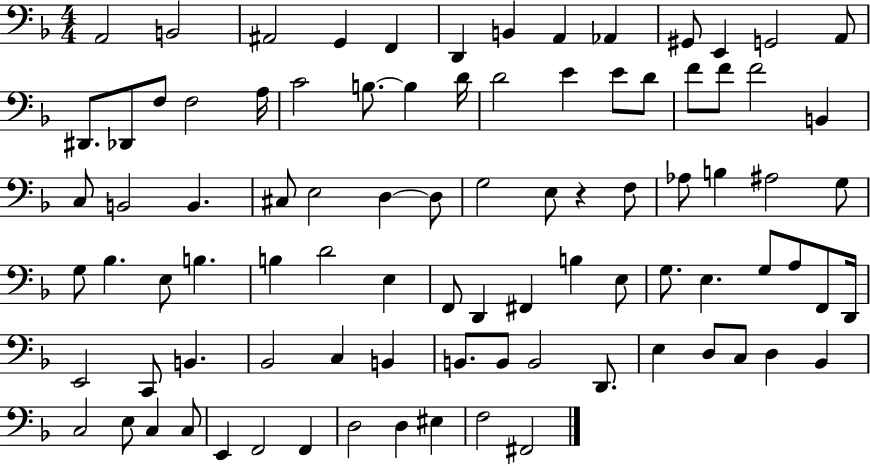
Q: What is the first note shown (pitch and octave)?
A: A2